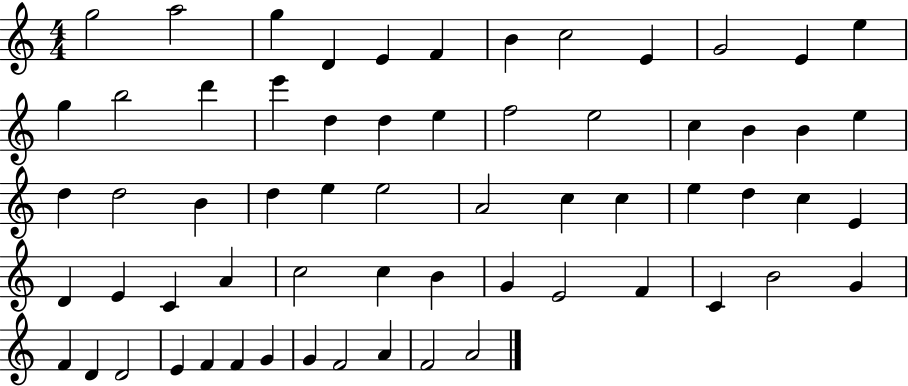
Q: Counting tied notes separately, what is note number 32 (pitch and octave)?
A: A4